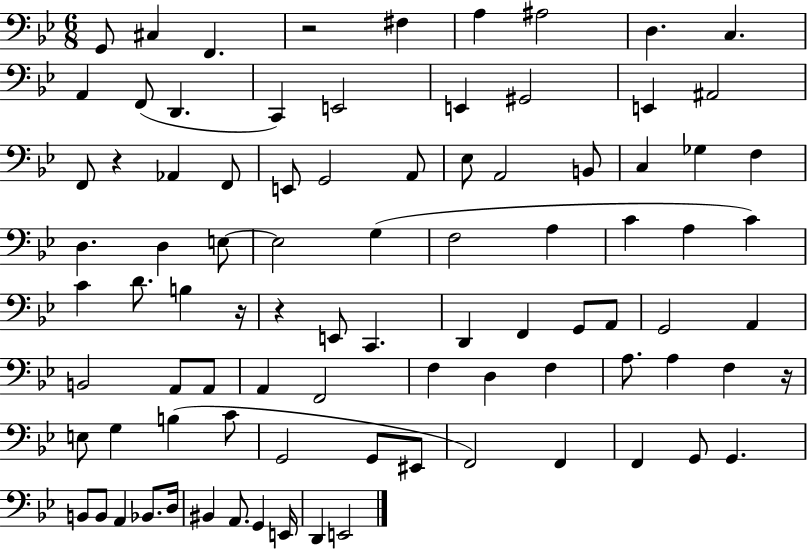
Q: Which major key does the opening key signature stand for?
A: Bb major